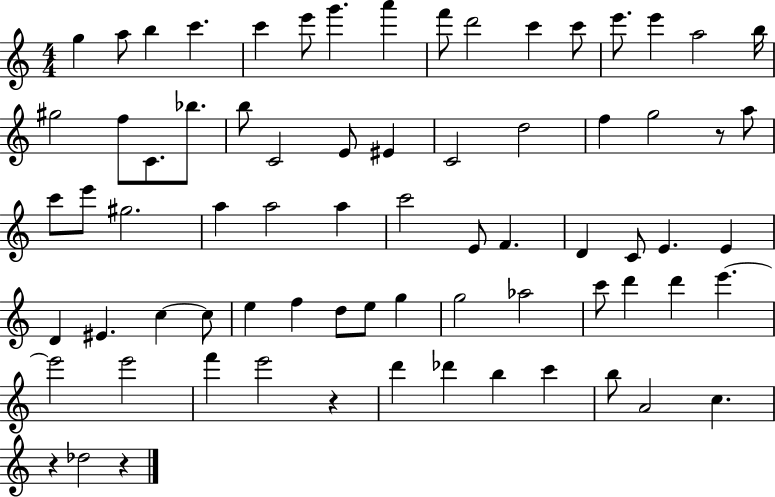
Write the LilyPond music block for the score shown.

{
  \clef treble
  \numericTimeSignature
  \time 4/4
  \key c \major
  g''4 a''8 b''4 c'''4. | c'''4 e'''8 g'''4. a'''4 | f'''8 d'''2 c'''4 c'''8 | e'''8. e'''4 a''2 b''16 | \break gis''2 f''8 c'8. bes''8. | b''8 c'2 e'8 eis'4 | c'2 d''2 | f''4 g''2 r8 a''8 | \break c'''8 e'''8 gis''2. | a''4 a''2 a''4 | c'''2 e'8 f'4. | d'4 c'8 e'4. e'4 | \break d'4 eis'4. c''4~ c''8 | e''4 f''4 d''8 e''8 g''4 | g''2 aes''2 | c'''8 d'''4 d'''4 e'''4.~ | \break e'''2 e'''2 | f'''4 e'''2 r4 | d'''4 des'''4 b''4 c'''4 | b''8 a'2 c''4. | \break r4 des''2 r4 | \bar "|."
}